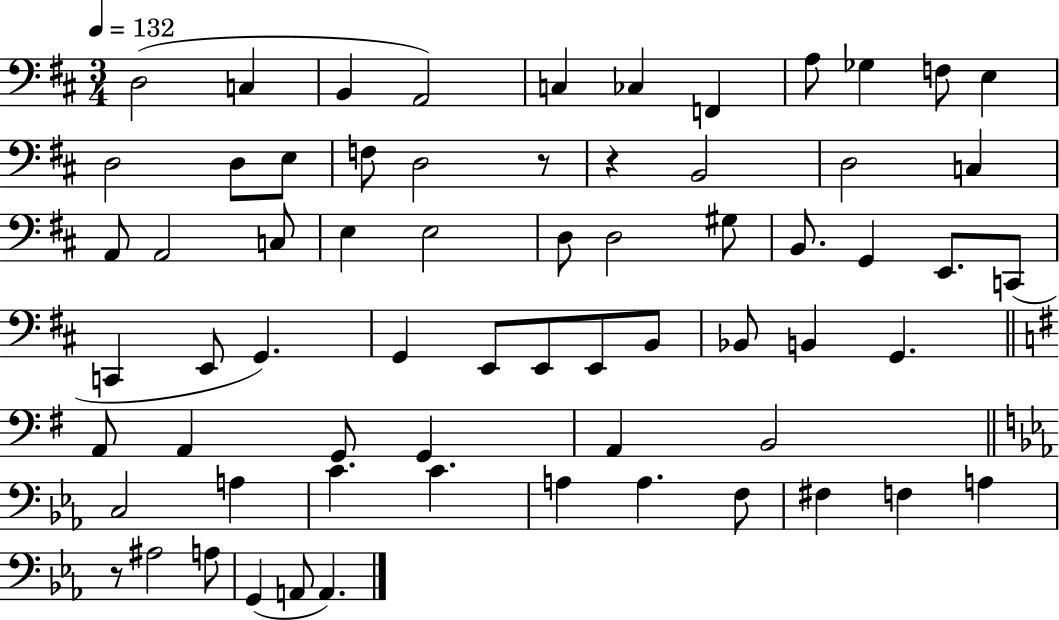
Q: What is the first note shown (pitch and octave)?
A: D3